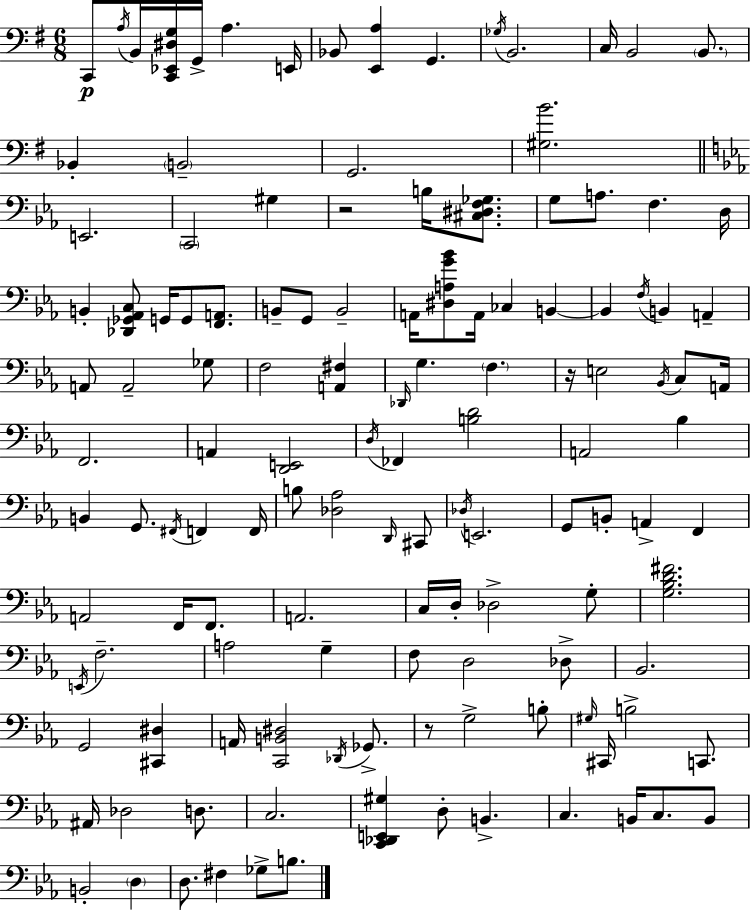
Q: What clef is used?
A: bass